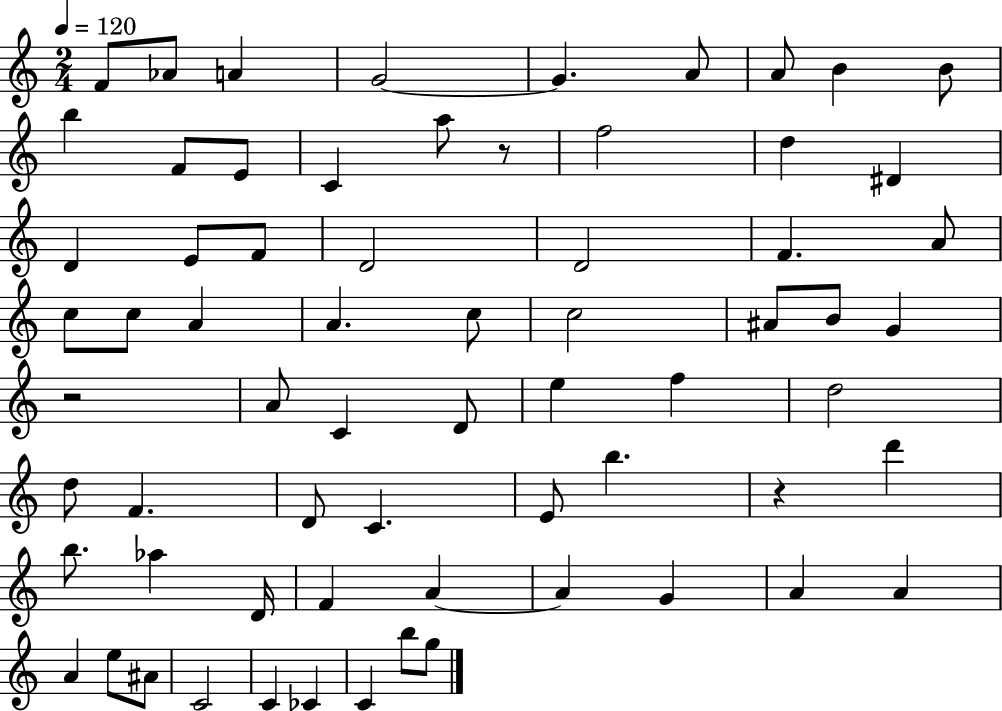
F4/e Ab4/e A4/q G4/h G4/q. A4/e A4/e B4/q B4/e B5/q F4/e E4/e C4/q A5/e R/e F5/h D5/q D#4/q D4/q E4/e F4/e D4/h D4/h F4/q. A4/e C5/e C5/e A4/q A4/q. C5/e C5/h A#4/e B4/e G4/q R/h A4/e C4/q D4/e E5/q F5/q D5/h D5/e F4/q. D4/e C4/q. E4/e B5/q. R/q D6/q B5/e. Ab5/q D4/s F4/q A4/q A4/q G4/q A4/q A4/q A4/q E5/e A#4/e C4/h C4/q Cb4/q C4/q B5/e G5/e